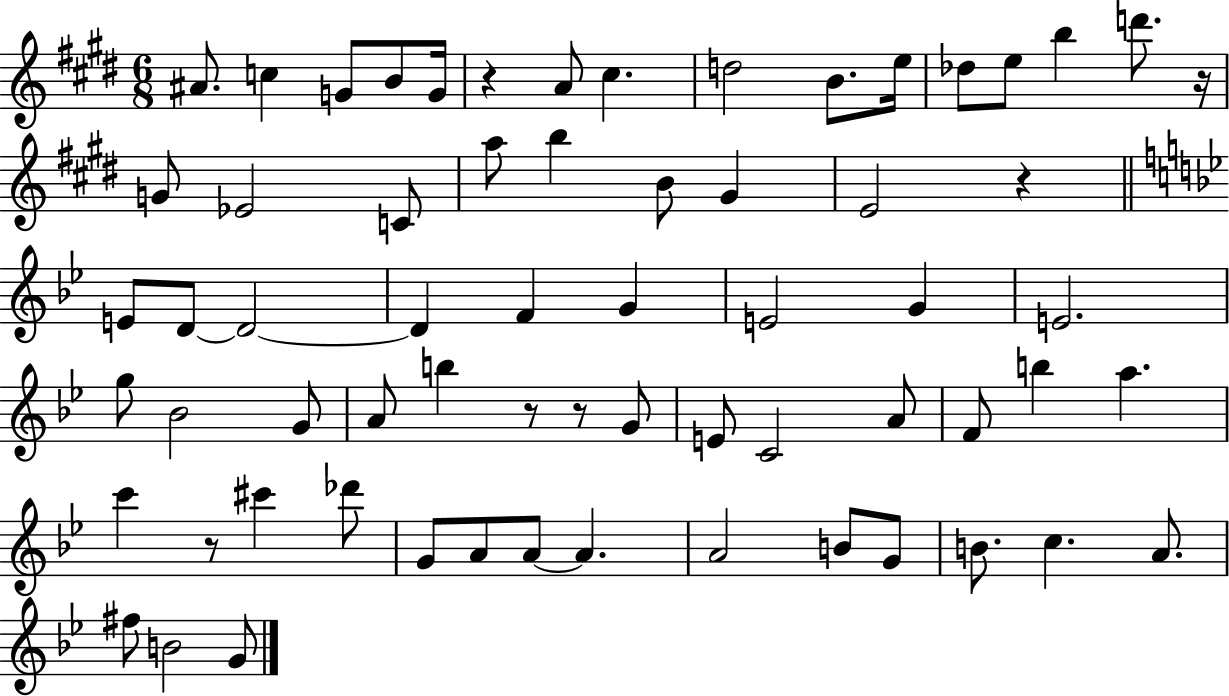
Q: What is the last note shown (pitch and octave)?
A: G4